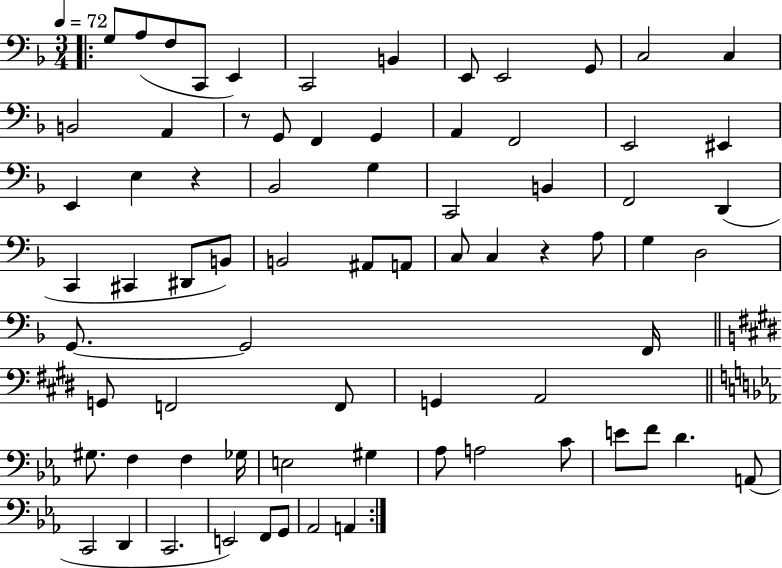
G3/e A3/e F3/e C2/e E2/q C2/h B2/q E2/e E2/h G2/e C3/h C3/q B2/h A2/q R/e G2/e F2/q G2/q A2/q F2/h E2/h E#2/q E2/q E3/q R/q Bb2/h G3/q C2/h B2/q F2/h D2/q C2/q C#2/q D#2/e B2/e B2/h A#2/e A2/e C3/e C3/q R/q A3/e G3/q D3/h G2/e. G2/h F2/s G2/e F2/h F2/e G2/q A2/h G#3/e. F3/q F3/q Gb3/s E3/h G#3/q Ab3/e A3/h C4/e E4/e F4/e D4/q. A2/e C2/h D2/q C2/h. E2/h F2/e G2/e Ab2/h A2/q